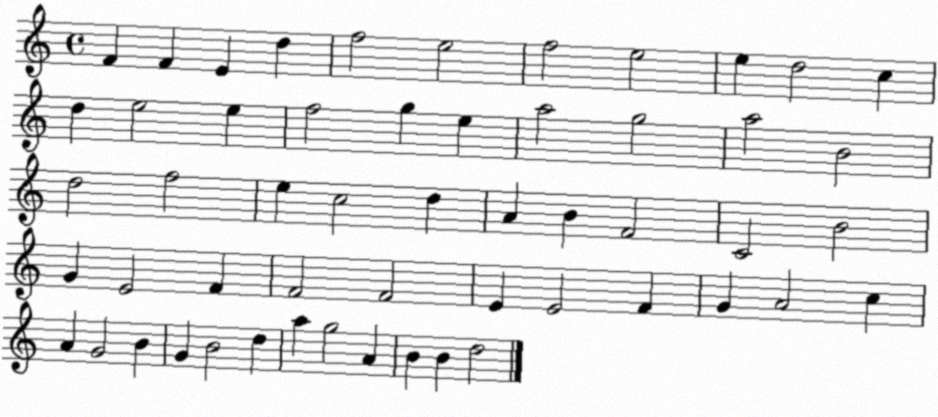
X:1
T:
M:C
L:1/8
K:C
F2 F2 E2 d2 | f4 e4 | f4 e4 | e2 d4 c2 |
d2 e4 e2 | f4 g2 e2 | a4 g4 | a4 B4 |
d4 f4 | e2 c4 d2 | A2 B2 F4 | C4 B4 |
G2 E4 F2 | F4 F4 | E2 E4 F2 | G2 A4 c2 |
A2 G4 B2 | G2 B4 d2 | a2 g4 A2 | B2 B2 d4 |]